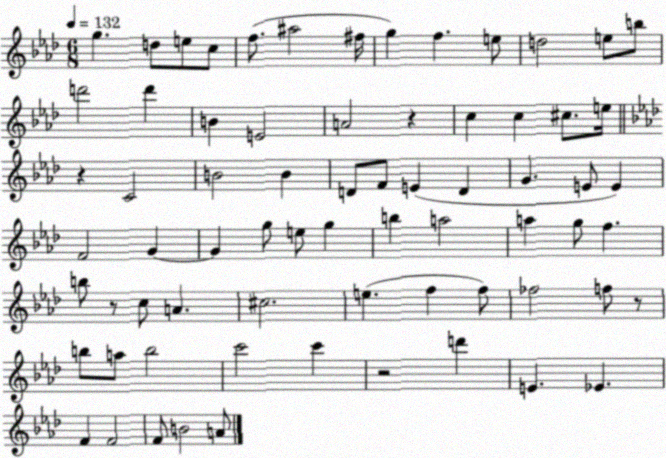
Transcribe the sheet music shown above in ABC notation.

X:1
T:
M:6/8
L:1/8
Q:1/4=132
K:Ab
g3 =d =e c | (f3/2 ^a4 ^f/2 | g2) f3 =e | =d4 =e =b |
=d'4 =d'2 | =B2 =E4 | =A4 z2 | c2 c2 ^c3/2 =e/2 ||
K:Fm
z2 C4 | =B4 =B2 | =D F (=E2 =D2 | G3 =E =E2) |
F4 G2- | G2 g =e g2 | =b2 =a4 | =a2 g f3 |
=b z c =A3 | ^c6 | (=e3 f2 f) | _f4 =f z |
=b =a =b4 | c'4 c'2 | z4 =d'2 | =E3 _E3 |
F2 F4 | F =B4 =A |]